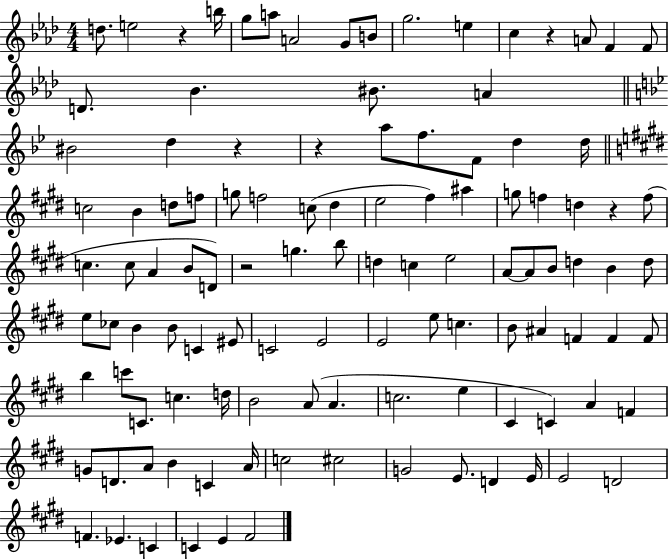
D5/e. E5/h R/q B5/s G5/e A5/e A4/h G4/e B4/e G5/h. E5/q C5/q R/q A4/e F4/q F4/e D4/e. Bb4/q. B#4/e. A4/q B#4/h D5/q R/q R/q A5/e F5/e. F4/e D5/q D5/s C5/h B4/q D5/e F5/e G5/e F5/h C5/e D#5/q E5/h F#5/q A#5/q G5/e F5/q D5/q R/q F5/e C5/q. C5/e A4/q B4/e D4/e R/h G5/q. B5/e D5/q C5/q E5/h A4/e A4/e B4/e D5/q B4/q D5/e E5/e Cb5/e B4/q B4/e C4/q E#4/e C4/h E4/h E4/h E5/e C5/q. B4/e A#4/q F4/q F4/q F4/e B5/q C6/e C4/e. C5/q. D5/s B4/h A4/e A4/q. C5/h. E5/q C#4/q C4/q A4/q F4/q G4/e D4/e. A4/e B4/q C4/q A4/s C5/h C#5/h G4/h E4/e. D4/q E4/s E4/h D4/h F4/q. Eb4/q. C4/q C4/q E4/q F#4/h